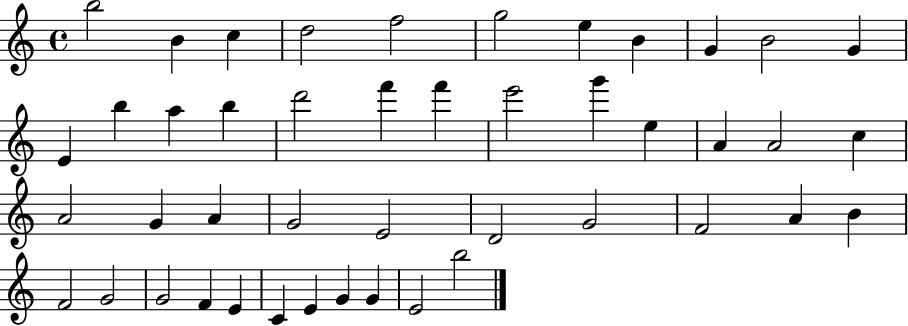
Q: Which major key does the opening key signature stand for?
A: C major